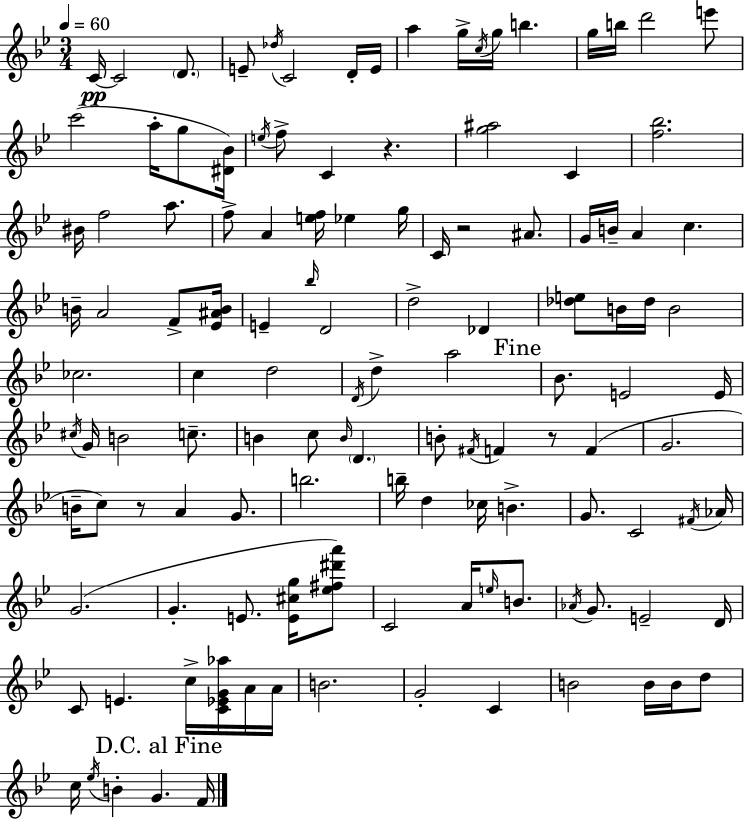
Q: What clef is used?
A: treble